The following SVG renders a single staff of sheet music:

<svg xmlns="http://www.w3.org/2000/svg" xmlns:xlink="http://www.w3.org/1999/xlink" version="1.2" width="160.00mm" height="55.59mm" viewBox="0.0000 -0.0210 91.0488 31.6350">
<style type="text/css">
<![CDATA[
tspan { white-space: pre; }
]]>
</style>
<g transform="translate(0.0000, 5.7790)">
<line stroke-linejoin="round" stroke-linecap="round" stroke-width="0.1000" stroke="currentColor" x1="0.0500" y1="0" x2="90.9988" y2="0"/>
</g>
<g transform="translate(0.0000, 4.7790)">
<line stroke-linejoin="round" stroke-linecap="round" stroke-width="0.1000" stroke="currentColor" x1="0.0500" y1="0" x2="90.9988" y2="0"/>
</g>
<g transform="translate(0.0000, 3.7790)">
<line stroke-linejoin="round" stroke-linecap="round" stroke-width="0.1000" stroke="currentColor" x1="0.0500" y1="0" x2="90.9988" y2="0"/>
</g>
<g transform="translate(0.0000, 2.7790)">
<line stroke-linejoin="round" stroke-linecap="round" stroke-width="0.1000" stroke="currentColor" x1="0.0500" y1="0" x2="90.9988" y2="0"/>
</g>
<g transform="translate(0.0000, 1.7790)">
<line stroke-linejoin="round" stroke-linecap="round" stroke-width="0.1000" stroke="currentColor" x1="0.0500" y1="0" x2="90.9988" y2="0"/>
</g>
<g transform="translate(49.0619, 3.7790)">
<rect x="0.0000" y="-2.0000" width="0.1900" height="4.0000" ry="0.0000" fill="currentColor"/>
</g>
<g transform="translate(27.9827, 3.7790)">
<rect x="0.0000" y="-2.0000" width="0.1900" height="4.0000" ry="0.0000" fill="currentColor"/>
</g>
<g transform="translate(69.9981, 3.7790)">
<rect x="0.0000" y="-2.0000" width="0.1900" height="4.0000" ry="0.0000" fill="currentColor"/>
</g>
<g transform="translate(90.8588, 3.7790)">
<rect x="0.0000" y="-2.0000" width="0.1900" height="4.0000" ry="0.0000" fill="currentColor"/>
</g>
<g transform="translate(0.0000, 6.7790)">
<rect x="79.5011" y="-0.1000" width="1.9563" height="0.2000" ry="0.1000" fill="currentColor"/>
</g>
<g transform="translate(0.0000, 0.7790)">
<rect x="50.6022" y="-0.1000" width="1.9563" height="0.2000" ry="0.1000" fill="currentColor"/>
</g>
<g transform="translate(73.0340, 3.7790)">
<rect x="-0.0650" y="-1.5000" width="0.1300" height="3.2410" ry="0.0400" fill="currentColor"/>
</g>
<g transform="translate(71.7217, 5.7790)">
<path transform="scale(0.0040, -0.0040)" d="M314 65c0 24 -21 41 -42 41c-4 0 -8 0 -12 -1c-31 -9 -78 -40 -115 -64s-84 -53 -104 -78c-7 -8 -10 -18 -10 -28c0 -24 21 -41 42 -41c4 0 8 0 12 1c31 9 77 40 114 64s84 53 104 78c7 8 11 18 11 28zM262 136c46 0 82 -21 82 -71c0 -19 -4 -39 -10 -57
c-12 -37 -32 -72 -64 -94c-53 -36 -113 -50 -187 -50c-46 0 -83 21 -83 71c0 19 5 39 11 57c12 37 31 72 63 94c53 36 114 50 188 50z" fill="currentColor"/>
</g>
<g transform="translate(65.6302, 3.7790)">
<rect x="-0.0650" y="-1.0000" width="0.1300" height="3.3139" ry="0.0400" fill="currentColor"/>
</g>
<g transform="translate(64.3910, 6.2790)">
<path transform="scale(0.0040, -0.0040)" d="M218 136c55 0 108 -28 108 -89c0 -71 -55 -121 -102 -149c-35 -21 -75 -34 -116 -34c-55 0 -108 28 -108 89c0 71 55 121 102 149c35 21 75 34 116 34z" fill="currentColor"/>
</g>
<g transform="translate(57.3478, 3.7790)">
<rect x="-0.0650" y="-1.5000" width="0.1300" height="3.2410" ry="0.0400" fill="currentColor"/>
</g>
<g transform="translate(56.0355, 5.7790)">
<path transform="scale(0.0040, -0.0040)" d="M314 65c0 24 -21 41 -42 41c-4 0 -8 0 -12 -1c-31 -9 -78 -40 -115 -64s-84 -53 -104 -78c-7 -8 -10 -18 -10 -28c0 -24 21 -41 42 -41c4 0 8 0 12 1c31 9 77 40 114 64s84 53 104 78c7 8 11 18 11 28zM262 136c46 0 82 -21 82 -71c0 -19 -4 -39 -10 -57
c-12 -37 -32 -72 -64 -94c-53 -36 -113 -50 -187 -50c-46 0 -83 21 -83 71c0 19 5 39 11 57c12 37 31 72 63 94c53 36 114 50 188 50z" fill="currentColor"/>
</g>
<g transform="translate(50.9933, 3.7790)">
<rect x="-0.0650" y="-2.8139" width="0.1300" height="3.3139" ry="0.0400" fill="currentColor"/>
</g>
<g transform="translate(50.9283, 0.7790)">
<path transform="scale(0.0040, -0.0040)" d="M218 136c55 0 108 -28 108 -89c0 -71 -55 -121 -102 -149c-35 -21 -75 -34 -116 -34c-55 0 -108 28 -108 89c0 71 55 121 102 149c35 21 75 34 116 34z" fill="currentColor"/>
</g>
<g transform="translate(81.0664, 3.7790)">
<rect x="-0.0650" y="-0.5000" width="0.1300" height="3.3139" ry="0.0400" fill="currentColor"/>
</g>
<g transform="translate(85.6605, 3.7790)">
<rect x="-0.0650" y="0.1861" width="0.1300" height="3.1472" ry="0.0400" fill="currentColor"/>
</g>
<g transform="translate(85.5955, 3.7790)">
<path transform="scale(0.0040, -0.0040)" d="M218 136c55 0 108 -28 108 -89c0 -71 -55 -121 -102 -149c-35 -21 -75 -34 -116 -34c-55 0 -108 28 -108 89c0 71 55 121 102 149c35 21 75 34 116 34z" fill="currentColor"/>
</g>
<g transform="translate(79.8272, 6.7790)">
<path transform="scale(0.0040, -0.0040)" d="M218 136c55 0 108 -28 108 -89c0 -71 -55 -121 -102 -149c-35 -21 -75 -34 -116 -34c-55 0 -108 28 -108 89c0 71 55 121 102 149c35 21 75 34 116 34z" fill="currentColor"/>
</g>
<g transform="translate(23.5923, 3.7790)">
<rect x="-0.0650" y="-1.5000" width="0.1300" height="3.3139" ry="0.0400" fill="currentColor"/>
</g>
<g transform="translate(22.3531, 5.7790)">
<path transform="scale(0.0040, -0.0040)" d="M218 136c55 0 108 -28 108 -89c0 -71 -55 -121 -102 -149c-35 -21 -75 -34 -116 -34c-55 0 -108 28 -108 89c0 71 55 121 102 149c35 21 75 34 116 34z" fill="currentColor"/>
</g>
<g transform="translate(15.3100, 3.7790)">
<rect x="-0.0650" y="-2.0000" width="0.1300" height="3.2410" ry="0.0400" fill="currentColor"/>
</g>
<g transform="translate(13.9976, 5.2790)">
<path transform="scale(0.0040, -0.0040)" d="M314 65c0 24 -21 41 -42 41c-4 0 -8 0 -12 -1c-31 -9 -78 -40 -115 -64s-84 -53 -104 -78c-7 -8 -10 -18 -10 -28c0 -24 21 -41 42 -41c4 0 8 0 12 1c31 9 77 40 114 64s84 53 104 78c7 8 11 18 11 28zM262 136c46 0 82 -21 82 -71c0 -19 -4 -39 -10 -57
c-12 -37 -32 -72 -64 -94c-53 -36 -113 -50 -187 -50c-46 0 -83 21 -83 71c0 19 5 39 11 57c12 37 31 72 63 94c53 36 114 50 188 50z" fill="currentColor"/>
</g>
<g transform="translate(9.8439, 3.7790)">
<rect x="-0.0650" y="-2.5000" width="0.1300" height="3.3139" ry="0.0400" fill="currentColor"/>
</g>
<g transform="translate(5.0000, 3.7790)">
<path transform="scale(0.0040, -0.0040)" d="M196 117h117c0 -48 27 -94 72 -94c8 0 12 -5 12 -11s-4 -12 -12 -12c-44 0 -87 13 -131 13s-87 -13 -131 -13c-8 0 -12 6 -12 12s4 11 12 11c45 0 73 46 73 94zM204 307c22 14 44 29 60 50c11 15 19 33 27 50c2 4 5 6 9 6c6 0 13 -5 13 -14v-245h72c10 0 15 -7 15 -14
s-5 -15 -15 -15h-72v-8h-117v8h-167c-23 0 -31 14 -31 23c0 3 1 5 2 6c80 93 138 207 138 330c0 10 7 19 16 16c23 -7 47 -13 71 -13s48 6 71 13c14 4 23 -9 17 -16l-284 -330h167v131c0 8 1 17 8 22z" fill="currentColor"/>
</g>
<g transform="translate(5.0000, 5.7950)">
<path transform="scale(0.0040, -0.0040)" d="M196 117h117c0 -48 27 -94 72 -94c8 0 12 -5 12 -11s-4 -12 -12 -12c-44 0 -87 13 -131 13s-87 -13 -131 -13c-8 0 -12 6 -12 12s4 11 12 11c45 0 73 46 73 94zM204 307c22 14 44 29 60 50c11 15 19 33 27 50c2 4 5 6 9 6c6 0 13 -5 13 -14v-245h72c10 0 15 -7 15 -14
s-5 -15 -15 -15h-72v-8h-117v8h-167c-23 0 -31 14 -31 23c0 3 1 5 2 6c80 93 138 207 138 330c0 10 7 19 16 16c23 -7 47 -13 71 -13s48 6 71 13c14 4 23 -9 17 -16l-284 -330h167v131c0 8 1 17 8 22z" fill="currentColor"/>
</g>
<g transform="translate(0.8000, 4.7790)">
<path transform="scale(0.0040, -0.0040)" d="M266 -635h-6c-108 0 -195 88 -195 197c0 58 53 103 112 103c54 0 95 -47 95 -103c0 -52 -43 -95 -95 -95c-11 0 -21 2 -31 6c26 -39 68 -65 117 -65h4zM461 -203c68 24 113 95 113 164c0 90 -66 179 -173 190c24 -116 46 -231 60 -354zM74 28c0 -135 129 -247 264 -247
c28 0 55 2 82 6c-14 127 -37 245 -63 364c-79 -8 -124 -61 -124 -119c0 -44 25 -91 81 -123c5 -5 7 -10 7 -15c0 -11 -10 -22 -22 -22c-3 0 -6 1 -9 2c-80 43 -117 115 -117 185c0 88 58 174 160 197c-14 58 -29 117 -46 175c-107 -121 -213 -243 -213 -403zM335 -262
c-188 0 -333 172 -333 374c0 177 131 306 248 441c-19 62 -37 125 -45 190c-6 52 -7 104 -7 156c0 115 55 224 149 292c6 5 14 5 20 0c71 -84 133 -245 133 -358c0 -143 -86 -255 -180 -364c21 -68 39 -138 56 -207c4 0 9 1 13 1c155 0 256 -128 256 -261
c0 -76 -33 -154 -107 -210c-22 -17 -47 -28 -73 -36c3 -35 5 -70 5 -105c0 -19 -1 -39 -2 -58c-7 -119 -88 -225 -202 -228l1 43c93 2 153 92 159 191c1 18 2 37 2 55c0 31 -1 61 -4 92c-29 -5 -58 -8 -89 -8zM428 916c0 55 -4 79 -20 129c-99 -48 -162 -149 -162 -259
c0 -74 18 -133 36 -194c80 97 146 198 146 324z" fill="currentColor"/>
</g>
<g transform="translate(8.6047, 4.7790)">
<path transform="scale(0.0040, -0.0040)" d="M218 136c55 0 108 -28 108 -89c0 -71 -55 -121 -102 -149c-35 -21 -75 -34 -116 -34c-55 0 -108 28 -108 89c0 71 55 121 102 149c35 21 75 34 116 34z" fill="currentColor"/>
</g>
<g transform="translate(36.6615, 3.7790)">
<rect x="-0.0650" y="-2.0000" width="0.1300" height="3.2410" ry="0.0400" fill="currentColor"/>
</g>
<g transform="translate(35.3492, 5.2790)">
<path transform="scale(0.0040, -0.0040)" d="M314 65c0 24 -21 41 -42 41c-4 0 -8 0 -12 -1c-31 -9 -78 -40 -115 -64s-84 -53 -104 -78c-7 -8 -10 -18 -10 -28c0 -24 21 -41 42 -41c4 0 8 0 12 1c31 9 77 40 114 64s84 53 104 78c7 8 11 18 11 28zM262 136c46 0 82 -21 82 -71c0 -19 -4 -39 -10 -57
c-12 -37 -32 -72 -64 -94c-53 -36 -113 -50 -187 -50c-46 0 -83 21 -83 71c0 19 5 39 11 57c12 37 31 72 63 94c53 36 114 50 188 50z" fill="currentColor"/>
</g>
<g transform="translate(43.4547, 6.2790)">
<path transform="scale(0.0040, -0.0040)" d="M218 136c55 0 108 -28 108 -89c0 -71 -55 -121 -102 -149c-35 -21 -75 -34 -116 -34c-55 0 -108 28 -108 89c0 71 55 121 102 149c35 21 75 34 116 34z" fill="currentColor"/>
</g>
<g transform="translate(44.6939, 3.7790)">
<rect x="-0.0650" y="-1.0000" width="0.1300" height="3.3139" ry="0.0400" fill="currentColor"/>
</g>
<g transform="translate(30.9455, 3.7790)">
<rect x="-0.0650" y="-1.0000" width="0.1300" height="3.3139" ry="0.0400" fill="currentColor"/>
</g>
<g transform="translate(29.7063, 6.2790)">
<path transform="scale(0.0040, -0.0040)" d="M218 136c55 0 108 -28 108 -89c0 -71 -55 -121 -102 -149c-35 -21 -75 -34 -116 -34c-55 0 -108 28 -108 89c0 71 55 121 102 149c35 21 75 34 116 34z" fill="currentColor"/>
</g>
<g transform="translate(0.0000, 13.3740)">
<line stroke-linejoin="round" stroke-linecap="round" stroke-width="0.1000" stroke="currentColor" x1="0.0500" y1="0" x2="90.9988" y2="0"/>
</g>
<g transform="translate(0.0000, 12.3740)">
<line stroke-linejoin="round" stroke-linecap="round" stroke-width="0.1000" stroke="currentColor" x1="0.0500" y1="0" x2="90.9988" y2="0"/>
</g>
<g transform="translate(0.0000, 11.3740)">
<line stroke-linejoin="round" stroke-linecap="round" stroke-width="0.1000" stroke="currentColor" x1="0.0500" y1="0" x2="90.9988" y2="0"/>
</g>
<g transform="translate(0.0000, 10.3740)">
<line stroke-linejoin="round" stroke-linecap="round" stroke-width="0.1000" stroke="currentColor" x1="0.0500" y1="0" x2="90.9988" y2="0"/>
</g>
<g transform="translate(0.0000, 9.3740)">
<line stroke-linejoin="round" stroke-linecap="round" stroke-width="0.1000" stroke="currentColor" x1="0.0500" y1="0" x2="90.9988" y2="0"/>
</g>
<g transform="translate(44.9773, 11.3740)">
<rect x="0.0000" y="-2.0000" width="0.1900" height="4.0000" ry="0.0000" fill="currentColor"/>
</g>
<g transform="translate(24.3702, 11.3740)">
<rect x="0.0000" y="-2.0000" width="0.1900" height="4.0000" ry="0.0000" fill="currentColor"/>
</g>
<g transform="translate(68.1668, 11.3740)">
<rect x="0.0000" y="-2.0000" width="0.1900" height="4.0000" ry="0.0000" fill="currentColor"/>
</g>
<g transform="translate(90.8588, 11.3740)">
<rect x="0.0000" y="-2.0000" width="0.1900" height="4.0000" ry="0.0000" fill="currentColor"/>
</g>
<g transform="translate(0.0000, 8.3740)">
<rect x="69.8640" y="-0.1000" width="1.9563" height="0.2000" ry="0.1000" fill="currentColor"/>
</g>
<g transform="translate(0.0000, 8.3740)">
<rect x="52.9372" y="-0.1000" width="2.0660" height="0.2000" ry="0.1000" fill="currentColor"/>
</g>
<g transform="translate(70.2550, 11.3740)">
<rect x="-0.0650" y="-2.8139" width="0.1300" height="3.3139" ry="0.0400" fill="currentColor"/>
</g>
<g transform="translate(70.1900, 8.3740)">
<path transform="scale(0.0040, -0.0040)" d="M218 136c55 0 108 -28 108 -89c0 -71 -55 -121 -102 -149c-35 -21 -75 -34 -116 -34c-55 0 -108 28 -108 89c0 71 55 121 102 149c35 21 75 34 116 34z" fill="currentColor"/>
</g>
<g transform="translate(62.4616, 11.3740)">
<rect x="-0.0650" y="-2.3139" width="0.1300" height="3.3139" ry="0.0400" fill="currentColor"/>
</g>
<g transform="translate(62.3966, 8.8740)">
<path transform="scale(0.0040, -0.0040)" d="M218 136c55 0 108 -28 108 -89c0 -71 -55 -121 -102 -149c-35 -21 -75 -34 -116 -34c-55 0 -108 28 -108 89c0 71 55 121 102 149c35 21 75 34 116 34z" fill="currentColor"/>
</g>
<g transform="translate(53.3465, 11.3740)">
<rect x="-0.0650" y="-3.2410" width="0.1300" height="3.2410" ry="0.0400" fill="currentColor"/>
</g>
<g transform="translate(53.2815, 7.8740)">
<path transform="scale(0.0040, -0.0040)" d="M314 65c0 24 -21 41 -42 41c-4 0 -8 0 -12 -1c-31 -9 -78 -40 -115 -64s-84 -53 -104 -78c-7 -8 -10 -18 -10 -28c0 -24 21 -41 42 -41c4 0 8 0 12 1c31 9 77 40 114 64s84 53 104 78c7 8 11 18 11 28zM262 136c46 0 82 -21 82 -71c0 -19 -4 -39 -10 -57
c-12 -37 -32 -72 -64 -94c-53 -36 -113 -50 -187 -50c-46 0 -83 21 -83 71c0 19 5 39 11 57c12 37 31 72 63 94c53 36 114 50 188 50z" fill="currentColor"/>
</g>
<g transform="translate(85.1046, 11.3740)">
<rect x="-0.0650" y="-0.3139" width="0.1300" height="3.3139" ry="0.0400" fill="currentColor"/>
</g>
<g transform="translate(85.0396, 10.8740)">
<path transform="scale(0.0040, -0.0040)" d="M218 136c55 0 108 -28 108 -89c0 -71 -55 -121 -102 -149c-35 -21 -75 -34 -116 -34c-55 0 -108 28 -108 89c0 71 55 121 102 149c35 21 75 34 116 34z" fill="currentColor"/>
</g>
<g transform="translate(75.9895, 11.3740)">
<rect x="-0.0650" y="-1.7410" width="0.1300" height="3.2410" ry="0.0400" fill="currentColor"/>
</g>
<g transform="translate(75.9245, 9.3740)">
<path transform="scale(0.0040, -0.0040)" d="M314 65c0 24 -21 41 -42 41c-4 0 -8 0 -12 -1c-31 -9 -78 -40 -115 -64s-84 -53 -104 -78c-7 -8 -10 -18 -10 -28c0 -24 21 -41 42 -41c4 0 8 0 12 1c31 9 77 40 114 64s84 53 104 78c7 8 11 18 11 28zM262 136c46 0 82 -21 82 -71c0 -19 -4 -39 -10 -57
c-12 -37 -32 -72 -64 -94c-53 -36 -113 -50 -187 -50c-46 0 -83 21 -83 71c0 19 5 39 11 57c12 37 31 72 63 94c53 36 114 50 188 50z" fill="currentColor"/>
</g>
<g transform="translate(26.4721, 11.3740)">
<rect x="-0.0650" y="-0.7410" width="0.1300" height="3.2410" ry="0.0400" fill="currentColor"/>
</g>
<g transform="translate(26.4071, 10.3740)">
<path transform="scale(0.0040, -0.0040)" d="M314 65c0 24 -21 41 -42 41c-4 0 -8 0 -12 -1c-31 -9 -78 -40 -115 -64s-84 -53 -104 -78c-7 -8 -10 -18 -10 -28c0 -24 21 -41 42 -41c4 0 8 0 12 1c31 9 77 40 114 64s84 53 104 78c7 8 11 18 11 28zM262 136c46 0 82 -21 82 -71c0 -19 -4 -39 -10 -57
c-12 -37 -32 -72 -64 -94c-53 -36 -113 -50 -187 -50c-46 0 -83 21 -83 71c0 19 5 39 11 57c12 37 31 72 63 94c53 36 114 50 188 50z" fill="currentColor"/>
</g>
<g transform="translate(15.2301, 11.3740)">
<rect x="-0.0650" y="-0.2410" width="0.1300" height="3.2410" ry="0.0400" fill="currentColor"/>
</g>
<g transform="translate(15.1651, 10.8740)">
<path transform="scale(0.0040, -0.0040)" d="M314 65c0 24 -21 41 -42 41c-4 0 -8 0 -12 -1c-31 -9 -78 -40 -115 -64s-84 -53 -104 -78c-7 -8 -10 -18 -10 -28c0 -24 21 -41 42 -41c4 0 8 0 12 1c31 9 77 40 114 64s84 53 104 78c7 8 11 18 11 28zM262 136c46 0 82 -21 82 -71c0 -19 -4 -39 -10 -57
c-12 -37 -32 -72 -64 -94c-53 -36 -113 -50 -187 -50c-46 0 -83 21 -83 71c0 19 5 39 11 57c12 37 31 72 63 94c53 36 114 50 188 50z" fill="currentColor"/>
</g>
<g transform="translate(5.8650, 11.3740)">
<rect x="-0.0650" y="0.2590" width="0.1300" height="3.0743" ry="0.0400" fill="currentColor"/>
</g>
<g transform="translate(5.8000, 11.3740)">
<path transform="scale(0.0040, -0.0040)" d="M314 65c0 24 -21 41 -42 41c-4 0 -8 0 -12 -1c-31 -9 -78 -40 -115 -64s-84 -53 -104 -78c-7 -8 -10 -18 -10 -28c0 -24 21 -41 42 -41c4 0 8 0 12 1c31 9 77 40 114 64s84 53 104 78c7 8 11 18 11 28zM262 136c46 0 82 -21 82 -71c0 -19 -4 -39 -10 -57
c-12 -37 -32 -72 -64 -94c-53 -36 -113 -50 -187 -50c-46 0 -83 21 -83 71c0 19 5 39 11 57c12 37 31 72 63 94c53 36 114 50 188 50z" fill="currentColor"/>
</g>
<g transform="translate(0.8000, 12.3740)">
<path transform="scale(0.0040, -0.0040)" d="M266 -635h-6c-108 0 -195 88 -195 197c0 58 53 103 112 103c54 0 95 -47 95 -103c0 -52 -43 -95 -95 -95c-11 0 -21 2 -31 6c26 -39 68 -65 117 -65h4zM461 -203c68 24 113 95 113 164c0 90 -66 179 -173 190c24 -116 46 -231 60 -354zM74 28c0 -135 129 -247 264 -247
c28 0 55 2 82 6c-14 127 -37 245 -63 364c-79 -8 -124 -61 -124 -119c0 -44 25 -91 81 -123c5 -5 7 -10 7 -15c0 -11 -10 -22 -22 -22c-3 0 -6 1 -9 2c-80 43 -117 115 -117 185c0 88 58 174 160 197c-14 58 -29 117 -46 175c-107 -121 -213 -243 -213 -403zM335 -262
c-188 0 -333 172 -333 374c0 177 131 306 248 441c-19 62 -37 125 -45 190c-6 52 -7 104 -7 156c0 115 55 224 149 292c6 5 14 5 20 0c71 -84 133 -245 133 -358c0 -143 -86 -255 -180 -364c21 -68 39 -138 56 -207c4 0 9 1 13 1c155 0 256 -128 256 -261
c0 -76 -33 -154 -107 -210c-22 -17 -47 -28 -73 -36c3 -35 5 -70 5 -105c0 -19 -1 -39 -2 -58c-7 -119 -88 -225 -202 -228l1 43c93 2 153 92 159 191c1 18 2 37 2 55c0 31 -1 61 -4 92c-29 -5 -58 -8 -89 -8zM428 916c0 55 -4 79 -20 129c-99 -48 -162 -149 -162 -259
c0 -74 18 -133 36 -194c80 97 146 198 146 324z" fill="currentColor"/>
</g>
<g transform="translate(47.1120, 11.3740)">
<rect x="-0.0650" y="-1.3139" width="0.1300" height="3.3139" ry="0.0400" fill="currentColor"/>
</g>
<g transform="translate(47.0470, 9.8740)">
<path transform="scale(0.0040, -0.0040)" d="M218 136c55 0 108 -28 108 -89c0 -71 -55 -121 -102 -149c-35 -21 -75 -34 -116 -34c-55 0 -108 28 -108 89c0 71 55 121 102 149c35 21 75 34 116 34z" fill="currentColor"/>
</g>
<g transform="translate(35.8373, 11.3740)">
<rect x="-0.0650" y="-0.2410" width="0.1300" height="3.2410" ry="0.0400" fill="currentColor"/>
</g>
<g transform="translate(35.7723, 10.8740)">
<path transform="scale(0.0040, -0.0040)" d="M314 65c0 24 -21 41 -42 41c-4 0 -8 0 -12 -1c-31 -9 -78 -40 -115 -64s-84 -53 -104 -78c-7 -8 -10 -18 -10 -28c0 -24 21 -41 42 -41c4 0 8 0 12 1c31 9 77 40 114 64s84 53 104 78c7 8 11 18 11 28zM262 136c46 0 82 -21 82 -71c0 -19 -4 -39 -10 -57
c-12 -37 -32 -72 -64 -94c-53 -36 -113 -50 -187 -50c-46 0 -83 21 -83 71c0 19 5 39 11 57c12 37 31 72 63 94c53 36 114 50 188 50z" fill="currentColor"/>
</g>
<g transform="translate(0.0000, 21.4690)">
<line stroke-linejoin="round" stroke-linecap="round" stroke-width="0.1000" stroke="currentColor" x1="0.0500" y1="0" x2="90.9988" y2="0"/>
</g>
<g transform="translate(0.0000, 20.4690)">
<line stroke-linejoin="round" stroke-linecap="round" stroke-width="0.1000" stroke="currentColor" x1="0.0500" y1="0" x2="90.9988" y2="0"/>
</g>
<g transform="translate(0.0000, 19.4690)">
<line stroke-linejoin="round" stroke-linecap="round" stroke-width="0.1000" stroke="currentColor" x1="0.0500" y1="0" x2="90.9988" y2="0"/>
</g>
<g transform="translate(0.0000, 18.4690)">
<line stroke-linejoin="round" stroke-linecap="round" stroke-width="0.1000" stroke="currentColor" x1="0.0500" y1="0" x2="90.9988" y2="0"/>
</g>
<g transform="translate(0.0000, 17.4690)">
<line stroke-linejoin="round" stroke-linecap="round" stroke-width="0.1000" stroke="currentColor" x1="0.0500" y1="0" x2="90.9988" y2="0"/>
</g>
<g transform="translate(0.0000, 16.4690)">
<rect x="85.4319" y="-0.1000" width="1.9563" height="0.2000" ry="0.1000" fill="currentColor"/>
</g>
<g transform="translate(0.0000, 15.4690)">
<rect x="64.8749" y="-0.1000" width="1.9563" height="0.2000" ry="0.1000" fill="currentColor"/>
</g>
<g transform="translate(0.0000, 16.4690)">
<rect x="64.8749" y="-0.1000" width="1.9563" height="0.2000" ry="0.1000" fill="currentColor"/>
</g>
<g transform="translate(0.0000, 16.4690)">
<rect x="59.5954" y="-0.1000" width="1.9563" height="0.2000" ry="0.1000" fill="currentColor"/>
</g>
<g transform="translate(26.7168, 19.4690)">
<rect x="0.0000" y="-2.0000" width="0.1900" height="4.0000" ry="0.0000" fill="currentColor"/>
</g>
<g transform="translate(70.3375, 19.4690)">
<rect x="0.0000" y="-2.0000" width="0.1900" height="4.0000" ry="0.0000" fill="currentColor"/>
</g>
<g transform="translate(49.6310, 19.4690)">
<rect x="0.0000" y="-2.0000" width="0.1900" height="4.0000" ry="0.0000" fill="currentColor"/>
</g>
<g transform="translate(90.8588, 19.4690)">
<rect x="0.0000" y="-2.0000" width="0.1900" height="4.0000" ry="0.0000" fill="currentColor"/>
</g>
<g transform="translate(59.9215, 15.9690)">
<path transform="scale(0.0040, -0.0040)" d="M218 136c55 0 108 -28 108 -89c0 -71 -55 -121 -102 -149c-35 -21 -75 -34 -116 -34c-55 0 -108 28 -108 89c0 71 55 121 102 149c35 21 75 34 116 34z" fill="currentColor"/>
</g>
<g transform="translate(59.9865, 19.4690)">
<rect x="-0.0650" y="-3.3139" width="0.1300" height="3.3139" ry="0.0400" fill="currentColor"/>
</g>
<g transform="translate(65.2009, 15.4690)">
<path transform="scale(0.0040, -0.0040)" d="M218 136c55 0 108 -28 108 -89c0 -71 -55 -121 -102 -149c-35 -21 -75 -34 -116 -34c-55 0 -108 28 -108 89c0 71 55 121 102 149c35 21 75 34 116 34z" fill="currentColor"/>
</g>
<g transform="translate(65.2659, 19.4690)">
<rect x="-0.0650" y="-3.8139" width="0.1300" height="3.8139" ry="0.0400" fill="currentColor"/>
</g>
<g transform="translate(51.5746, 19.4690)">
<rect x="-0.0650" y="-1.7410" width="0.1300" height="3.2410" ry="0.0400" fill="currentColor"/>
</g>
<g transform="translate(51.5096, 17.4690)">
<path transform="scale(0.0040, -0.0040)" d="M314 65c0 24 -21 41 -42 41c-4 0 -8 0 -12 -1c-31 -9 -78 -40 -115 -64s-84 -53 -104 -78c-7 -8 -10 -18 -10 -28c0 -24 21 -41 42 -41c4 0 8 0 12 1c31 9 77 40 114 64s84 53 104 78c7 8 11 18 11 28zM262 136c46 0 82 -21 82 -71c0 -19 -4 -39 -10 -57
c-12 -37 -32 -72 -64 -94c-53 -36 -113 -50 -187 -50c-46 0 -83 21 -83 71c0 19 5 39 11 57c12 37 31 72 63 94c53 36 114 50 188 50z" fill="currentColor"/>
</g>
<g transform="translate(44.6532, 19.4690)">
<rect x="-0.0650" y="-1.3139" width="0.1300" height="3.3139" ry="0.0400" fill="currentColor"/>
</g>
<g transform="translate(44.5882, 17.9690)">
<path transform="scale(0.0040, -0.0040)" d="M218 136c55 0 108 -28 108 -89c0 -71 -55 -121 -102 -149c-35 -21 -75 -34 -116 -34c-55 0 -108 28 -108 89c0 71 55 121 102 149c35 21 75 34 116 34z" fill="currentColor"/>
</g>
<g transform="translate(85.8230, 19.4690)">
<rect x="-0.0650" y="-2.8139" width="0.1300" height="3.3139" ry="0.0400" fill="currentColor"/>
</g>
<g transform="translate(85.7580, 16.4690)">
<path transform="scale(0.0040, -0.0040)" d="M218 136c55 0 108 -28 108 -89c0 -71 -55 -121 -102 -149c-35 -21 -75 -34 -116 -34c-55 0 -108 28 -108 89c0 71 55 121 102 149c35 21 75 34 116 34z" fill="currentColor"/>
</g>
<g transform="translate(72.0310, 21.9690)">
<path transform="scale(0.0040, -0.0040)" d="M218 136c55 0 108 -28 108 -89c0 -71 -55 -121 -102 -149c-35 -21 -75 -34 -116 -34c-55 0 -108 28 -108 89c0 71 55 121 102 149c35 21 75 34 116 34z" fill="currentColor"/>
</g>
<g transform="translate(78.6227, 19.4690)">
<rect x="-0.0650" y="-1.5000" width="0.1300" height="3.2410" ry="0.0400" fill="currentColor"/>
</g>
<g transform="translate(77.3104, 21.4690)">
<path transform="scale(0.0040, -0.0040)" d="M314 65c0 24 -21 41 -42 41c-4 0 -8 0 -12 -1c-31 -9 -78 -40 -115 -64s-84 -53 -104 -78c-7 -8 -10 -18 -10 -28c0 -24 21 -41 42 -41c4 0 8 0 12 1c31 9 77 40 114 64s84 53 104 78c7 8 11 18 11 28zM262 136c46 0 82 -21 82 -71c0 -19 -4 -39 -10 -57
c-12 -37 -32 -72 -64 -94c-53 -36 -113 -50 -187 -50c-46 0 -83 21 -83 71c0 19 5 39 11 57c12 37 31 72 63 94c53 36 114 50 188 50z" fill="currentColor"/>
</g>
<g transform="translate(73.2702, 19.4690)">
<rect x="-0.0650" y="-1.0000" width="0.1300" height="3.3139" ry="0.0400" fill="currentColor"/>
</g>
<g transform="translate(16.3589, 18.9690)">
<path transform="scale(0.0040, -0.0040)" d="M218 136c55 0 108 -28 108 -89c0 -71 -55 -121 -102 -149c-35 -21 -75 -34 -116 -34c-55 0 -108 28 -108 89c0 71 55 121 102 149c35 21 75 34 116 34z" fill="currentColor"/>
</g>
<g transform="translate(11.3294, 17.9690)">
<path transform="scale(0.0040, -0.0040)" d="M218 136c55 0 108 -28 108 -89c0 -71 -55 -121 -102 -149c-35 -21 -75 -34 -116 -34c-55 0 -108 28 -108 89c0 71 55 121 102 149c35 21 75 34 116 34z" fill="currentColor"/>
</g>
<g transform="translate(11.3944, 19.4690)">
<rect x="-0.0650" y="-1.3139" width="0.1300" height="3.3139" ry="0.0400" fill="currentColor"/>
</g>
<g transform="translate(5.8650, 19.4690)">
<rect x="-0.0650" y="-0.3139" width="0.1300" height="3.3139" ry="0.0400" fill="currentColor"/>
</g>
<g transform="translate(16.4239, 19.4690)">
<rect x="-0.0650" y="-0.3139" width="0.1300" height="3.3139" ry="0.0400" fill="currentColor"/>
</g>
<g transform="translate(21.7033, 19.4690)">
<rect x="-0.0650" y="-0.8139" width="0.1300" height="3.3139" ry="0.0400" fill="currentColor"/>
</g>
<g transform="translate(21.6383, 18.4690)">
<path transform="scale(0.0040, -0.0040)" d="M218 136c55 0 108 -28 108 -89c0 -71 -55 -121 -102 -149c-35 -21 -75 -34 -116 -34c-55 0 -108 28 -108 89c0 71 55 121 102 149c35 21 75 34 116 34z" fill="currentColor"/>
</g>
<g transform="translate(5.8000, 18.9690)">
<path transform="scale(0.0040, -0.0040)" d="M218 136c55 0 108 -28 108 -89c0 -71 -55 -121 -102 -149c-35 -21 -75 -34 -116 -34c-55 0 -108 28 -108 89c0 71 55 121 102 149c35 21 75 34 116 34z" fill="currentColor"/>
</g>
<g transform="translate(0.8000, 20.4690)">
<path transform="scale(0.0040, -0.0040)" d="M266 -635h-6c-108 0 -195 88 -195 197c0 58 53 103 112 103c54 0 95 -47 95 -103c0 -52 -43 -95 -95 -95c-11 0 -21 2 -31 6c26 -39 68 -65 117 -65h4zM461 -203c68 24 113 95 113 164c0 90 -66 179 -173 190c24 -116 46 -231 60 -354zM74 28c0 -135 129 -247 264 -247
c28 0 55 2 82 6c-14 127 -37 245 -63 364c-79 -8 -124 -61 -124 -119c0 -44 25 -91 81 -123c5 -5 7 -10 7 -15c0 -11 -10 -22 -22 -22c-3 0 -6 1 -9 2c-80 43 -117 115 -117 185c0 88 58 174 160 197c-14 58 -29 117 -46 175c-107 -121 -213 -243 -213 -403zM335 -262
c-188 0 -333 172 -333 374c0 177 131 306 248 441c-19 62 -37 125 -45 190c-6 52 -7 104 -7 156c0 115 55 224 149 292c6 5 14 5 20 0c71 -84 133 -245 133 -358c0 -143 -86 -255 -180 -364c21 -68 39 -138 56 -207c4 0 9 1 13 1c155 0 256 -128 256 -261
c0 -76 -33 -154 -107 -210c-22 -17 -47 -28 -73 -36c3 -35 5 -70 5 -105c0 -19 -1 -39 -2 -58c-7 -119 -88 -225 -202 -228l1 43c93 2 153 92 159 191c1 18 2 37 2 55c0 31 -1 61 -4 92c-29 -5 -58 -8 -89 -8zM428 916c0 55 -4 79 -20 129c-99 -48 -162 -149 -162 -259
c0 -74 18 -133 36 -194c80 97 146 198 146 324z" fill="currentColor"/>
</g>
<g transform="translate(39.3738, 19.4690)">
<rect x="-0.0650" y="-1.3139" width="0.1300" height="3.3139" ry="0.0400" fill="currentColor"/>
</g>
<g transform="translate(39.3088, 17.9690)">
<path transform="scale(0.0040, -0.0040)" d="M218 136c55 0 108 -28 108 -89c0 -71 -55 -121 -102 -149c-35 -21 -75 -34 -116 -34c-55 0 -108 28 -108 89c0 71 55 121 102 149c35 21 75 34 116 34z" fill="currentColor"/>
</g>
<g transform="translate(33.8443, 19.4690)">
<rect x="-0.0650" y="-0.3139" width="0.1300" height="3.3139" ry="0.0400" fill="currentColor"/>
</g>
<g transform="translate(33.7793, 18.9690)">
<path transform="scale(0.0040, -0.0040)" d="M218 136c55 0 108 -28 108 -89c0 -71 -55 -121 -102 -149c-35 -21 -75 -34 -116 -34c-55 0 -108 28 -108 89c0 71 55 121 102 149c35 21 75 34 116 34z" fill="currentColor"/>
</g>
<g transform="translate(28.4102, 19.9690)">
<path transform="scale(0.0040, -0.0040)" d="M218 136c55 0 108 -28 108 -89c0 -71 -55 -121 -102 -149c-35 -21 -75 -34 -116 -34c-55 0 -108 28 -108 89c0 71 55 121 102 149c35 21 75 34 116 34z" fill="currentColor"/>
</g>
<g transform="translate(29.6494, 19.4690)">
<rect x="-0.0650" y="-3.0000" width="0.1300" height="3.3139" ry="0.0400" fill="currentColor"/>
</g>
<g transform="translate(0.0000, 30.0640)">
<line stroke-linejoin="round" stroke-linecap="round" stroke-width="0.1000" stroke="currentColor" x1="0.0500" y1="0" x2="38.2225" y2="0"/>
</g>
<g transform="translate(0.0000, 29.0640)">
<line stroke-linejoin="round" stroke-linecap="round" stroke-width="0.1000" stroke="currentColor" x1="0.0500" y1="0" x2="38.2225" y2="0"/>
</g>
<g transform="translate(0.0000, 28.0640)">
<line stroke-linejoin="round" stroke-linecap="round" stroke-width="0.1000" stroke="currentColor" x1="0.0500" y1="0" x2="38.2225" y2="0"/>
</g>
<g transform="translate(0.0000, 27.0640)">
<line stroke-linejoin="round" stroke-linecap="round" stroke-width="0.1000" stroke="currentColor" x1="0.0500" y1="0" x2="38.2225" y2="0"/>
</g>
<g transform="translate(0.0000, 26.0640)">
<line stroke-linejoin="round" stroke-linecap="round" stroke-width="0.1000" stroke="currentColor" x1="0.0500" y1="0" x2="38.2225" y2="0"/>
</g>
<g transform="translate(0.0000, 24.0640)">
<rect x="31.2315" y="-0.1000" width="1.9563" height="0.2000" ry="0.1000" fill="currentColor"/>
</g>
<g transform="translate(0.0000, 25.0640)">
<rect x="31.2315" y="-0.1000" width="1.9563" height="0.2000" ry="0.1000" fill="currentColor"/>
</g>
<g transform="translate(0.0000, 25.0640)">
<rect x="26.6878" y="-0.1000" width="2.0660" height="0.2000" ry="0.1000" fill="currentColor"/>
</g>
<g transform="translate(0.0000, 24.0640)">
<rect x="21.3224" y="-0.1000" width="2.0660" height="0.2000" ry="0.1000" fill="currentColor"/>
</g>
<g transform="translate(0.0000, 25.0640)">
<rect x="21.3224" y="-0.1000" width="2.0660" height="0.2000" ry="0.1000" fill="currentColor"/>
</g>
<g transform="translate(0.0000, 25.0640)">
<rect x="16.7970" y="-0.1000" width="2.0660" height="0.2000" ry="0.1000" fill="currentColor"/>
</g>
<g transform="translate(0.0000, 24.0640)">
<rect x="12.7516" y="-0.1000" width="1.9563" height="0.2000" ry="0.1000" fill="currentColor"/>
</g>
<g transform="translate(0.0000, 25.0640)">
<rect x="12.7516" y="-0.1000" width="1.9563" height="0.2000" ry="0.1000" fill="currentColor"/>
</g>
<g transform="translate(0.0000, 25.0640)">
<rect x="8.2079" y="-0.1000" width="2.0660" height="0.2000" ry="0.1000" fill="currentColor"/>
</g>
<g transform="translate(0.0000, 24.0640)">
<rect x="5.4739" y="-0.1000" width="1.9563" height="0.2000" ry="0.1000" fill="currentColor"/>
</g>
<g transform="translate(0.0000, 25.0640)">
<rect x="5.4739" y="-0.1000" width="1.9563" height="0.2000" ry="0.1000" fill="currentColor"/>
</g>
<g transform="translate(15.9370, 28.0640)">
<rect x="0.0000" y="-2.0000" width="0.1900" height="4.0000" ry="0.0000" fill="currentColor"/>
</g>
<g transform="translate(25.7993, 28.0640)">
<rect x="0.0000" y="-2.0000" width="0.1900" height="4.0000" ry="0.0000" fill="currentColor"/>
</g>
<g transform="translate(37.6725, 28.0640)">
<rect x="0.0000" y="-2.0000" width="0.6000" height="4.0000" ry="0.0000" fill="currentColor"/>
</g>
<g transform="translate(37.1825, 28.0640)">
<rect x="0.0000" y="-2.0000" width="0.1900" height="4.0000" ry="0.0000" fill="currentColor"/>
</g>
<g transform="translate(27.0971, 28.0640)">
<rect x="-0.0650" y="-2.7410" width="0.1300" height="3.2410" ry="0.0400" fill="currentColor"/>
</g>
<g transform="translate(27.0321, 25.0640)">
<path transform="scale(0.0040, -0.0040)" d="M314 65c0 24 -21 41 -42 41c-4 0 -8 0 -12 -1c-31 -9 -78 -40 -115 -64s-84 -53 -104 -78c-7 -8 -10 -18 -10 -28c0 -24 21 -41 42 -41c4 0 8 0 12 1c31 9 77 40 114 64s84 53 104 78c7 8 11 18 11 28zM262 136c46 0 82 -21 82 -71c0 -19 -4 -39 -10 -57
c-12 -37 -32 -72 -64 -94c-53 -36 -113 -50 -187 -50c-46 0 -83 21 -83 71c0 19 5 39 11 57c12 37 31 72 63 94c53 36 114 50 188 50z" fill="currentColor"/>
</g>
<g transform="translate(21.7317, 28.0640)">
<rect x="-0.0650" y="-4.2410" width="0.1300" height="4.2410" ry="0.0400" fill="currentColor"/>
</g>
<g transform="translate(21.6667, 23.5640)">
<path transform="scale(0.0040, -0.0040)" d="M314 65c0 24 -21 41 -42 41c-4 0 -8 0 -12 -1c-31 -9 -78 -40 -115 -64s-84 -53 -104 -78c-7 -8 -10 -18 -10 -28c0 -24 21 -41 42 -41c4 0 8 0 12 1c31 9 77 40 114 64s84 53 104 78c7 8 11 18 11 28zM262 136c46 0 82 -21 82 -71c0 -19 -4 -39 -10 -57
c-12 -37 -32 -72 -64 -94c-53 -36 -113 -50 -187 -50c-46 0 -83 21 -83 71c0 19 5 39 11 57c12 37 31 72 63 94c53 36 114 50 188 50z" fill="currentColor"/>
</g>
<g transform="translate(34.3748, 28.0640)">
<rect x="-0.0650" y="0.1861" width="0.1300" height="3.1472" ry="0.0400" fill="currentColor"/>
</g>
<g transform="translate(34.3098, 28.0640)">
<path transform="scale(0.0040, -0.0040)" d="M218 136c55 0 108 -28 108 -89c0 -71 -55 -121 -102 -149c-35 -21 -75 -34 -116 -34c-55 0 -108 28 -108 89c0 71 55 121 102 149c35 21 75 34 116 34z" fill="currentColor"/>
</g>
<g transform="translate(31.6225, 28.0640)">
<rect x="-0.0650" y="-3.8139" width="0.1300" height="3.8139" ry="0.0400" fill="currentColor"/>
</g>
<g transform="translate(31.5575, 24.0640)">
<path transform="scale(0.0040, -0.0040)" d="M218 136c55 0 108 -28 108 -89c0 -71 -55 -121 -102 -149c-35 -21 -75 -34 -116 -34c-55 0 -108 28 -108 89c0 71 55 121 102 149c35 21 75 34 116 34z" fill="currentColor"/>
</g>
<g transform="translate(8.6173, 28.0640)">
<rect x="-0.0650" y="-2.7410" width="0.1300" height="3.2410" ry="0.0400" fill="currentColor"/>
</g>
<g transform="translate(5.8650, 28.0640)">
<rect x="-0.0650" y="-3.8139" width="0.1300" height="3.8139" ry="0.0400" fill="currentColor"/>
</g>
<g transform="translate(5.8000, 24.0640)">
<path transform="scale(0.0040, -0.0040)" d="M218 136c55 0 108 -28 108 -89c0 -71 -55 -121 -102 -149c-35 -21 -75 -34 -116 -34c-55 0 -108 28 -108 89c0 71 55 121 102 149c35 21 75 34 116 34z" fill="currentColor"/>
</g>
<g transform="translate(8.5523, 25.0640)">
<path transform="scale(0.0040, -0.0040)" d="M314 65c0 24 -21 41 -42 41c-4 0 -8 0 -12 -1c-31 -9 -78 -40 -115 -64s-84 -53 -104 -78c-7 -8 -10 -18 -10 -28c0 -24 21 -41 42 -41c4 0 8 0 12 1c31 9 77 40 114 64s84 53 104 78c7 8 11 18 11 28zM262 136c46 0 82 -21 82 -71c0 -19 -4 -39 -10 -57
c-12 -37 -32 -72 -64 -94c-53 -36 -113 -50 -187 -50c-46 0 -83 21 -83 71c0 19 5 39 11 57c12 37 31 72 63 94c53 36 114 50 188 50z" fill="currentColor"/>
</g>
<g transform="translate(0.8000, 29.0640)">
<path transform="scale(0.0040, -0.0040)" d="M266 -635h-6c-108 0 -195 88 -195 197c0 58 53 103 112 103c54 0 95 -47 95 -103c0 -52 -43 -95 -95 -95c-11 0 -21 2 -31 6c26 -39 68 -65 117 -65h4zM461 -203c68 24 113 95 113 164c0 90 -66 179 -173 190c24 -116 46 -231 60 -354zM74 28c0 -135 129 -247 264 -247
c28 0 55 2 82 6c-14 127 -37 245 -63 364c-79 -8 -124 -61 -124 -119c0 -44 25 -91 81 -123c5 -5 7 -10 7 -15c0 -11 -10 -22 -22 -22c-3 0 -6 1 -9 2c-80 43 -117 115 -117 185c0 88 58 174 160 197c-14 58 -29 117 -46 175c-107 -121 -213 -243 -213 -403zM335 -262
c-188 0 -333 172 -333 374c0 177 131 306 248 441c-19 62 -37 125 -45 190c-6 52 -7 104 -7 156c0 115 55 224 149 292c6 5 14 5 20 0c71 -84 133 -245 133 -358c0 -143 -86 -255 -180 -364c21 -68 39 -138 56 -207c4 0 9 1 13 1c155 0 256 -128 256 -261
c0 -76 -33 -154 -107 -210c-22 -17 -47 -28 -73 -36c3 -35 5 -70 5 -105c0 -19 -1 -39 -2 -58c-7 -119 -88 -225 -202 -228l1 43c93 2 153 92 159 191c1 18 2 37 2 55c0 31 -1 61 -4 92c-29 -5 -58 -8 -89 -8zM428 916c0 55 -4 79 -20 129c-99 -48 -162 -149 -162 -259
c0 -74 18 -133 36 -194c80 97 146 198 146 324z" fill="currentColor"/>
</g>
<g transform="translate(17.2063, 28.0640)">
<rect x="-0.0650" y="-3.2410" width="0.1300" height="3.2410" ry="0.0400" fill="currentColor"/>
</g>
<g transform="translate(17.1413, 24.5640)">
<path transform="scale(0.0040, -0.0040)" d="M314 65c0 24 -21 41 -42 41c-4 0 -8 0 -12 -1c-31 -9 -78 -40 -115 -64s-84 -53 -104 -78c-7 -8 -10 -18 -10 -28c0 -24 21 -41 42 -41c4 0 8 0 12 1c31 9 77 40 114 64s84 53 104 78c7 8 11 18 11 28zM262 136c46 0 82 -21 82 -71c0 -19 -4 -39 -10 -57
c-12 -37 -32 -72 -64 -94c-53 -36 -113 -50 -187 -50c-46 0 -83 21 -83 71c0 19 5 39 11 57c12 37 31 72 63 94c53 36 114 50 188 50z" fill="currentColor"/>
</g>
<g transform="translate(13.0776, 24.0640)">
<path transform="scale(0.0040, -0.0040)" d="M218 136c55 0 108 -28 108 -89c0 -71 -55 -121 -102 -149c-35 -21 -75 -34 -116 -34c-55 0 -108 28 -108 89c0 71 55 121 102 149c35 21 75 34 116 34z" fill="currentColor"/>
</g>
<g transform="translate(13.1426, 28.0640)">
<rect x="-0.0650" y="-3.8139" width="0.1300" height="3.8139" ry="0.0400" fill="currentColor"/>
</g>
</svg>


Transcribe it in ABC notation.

X:1
T:
M:4/4
L:1/8
K:C
G2 F4 E2 | D2 F4 D2 | a2 E4 D2 | E4 C2 B2 |
B4 c4 | d4 c4 | e2 b4 g2 | a2 f4 c2 |
c2 e2 c2 d2 | A2 c2 e2 e2 | f4 b2 c'2 | D2 E4 a2 |
c'2 a4 c'2 | b4 d'4 | a4 c'2 B2 |]